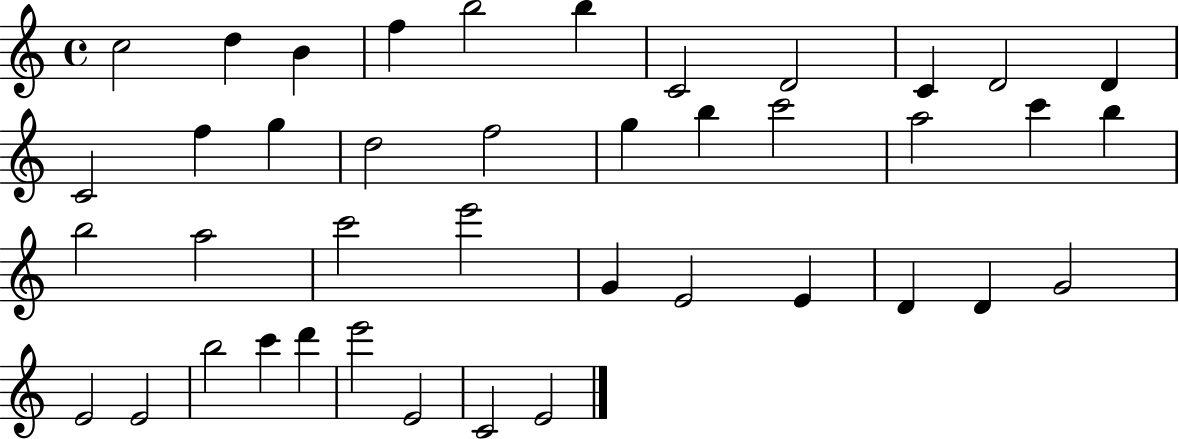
{
  \clef treble
  \time 4/4
  \defaultTimeSignature
  \key c \major
  c''2 d''4 b'4 | f''4 b''2 b''4 | c'2 d'2 | c'4 d'2 d'4 | \break c'2 f''4 g''4 | d''2 f''2 | g''4 b''4 c'''2 | a''2 c'''4 b''4 | \break b''2 a''2 | c'''2 e'''2 | g'4 e'2 e'4 | d'4 d'4 g'2 | \break e'2 e'2 | b''2 c'''4 d'''4 | e'''2 e'2 | c'2 e'2 | \break \bar "|."
}